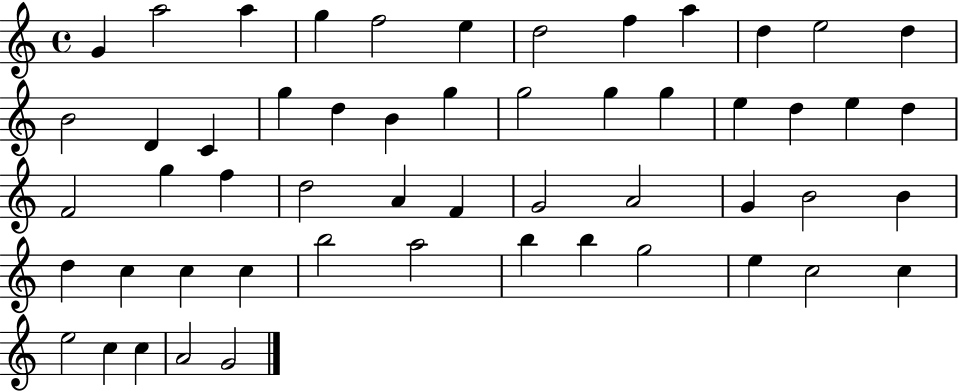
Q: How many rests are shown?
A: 0